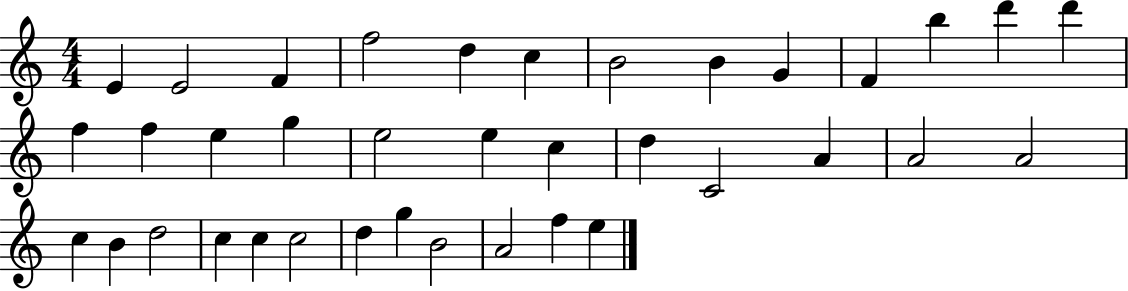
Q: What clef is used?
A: treble